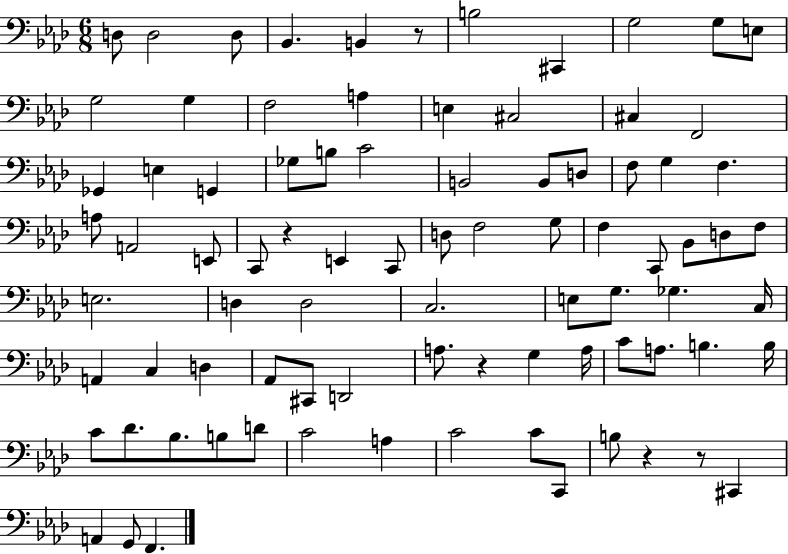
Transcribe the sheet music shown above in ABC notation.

X:1
T:
M:6/8
L:1/8
K:Ab clef=bass
=D, =D,4 =D, | B,,3 =B,,2 z | =B,4 ^C,,2 | G,4 G, =E, |
G,4 G,2 | F,4 =A,2 | =E,2 ^C,4 | ^C,2 F,,4 |
_G,,2 =E,2 =G,,2 | _G, =B, C4 | =B,,4 =B,, =D, | F, G,2 F,3 |
=A, =A,,4 =E,, | C,, z2 =E,,2 C,, | =D, F,4 G, | F,2 C,, B,, =D, F, |
=E,6 | =D,2 =D,4 | C,6 | =E, G,3/2 _G,3 C,/2 |
=A,,2 C,2 =D,2 | A,, ^C,, =D,,4 | =A,3/2 z2 G,2 =A,/2 | C =A,3/2 =B,3 =B,/2 |
C D3/2 B,3/2 =B, =D | C4 =A,2 | C4 C C,, | =B, z2 z ^C,,2 |
=A,,2 G,, F,,3 |]